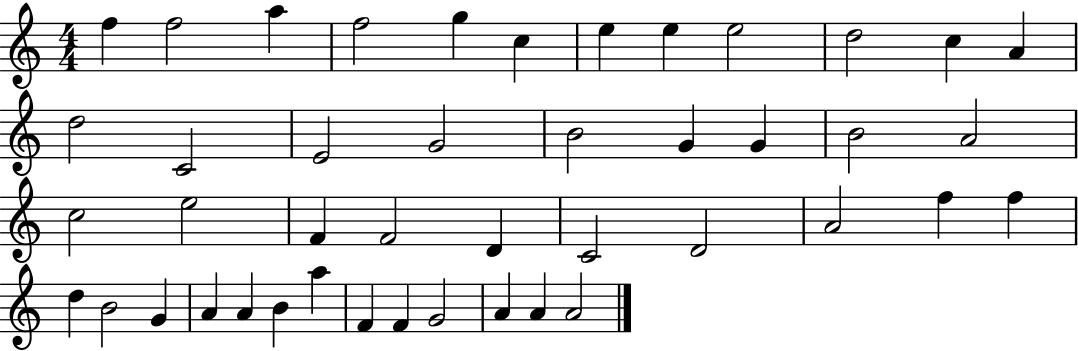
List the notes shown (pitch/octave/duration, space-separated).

F5/q F5/h A5/q F5/h G5/q C5/q E5/q E5/q E5/h D5/h C5/q A4/q D5/h C4/h E4/h G4/h B4/h G4/q G4/q B4/h A4/h C5/h E5/h F4/q F4/h D4/q C4/h D4/h A4/h F5/q F5/q D5/q B4/h G4/q A4/q A4/q B4/q A5/q F4/q F4/q G4/h A4/q A4/q A4/h